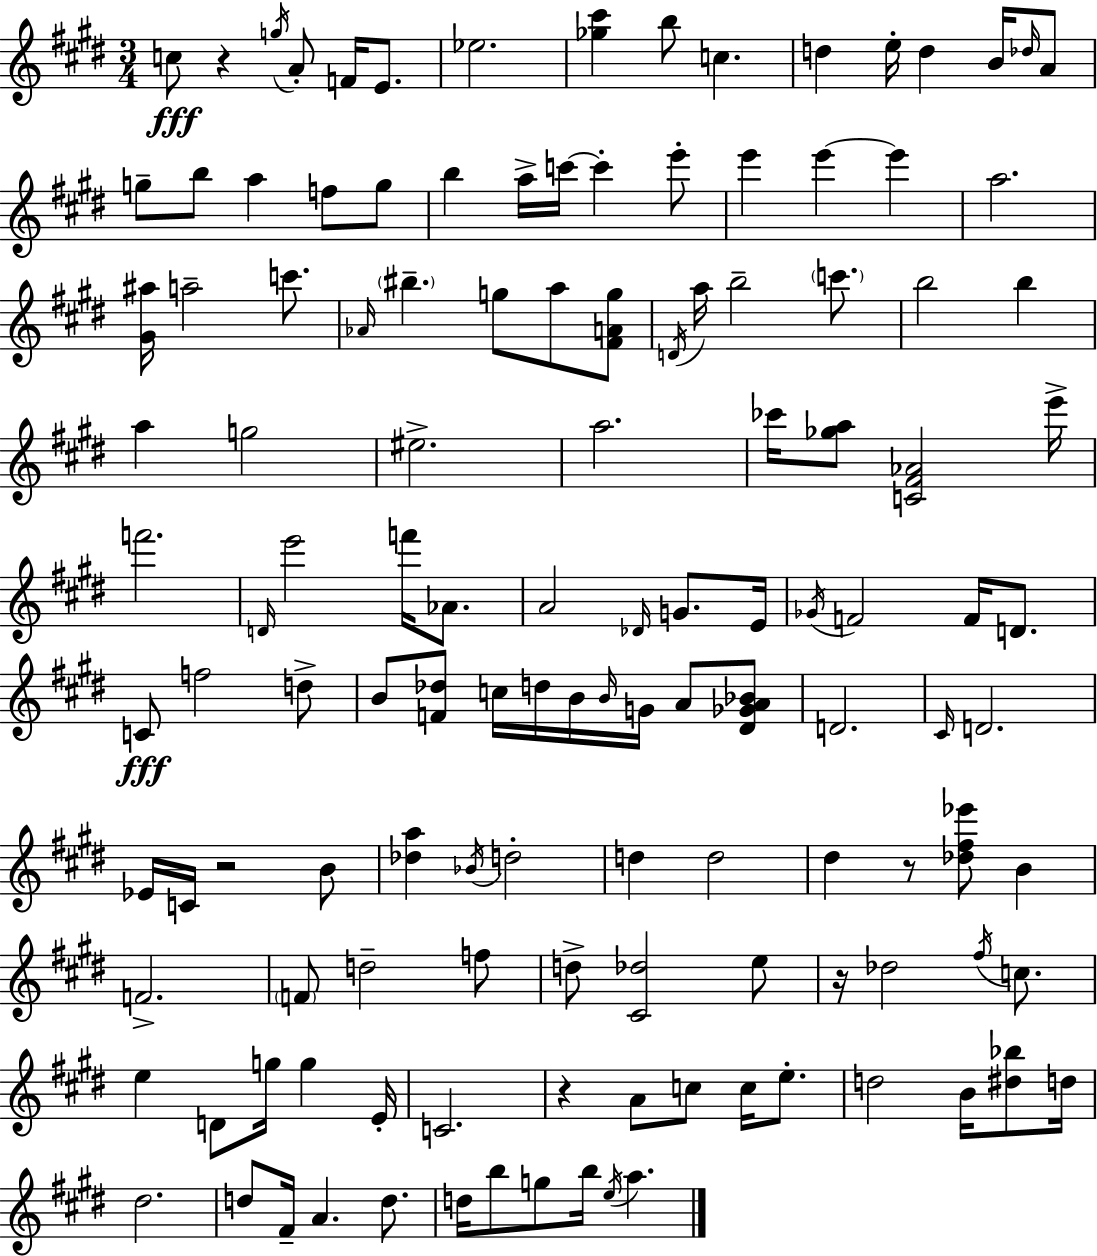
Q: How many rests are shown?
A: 5